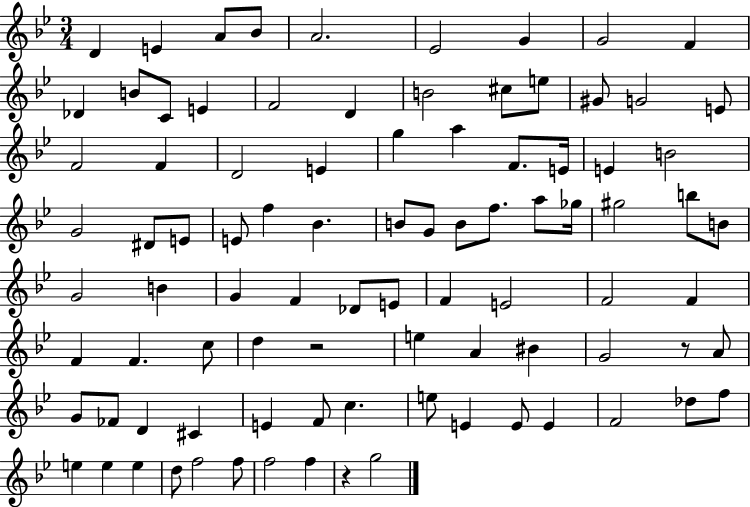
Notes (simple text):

D4/q E4/q A4/e Bb4/e A4/h. Eb4/h G4/q G4/h F4/q Db4/q B4/e C4/e E4/q F4/h D4/q B4/h C#5/e E5/e G#4/e G4/h E4/e F4/h F4/q D4/h E4/q G5/q A5/q F4/e. E4/s E4/q B4/h G4/h D#4/e E4/e E4/e F5/q Bb4/q. B4/e G4/e B4/e F5/e. A5/e Gb5/s G#5/h B5/e B4/e G4/h B4/q G4/q F4/q Db4/e E4/e F4/q E4/h F4/h F4/q F4/q F4/q. C5/e D5/q R/h E5/q A4/q B#4/q G4/h R/e A4/e G4/e Fb4/e D4/q C#4/q E4/q F4/e C5/q. E5/e E4/q E4/e E4/q F4/h Db5/e F5/e E5/q E5/q E5/q D5/e F5/h F5/e F5/h F5/q R/q G5/h